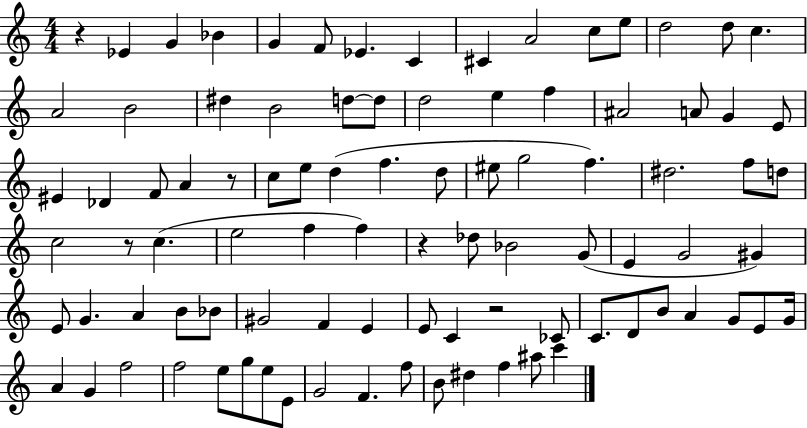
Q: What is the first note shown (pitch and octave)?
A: Eb4